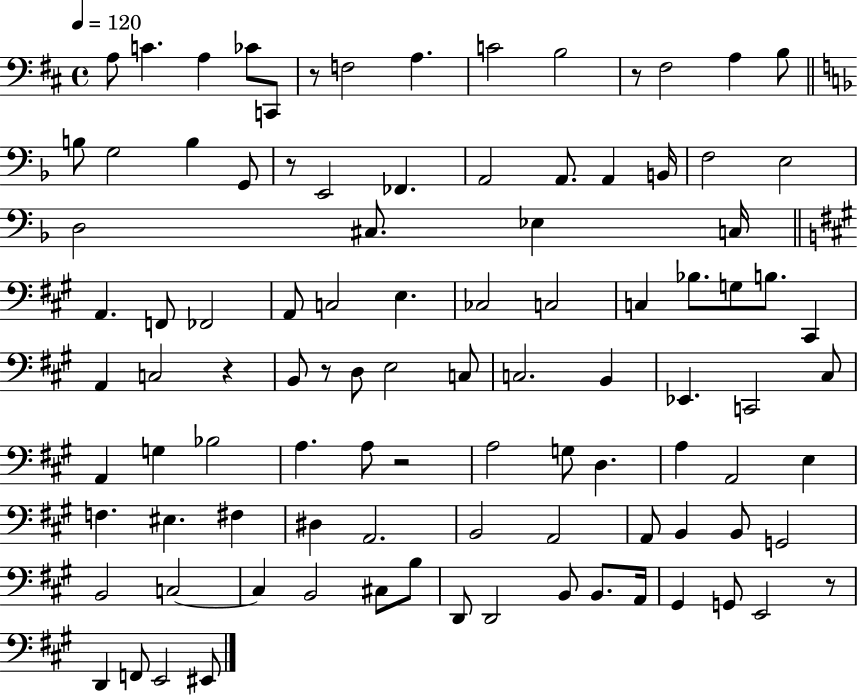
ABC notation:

X:1
T:
M:C
L:1/8
Q:1/4=120
K:D clef=bass
A, =C3 A,2 _C =C,, | z =F,4 A,3 | =C4 B,4 | z F,4 A,2 B, ||
K:Dm clef=bass
=B, G,4 =B,2 G,, | z E,,4 _F,,3 | A,,4 A,,3/2 A,,2 =B,,/2 | F,4 E,4 |
D,4 ^C,3/2 _E,2 =C,/2 ||
K:A clef=bass
A,,3 =F,, _F,,4 | A,, =C,4 E,3 | _C,4 =C,4 | =C,2 _B,3/2 =G, =B,3/2 ^C,,2 |
A,,2 =C,4 z2 | B,, z D, E,4 =C, | =C,6 B,,2 | _E,,3 =C,,4 ^C, |
A,,2 =G,2 _B,4 | A,3 A, z4 | A,4 =G, D,3 | A,2 A,,4 E,2 |
=F,3 ^E,3 ^F,2 | ^D,2 A,,6 | B,,4 A,,4 | A,, B,,2 B,, =G,,4 |
B,,4 =C,4- | =C,2 B,,4 ^C, B, | D,, D,,4 B,, B,,3/2 A,,/2 | G,,2 =G,, E,,4 z |
D,,2 =F,, E,,4 ^E,, |]